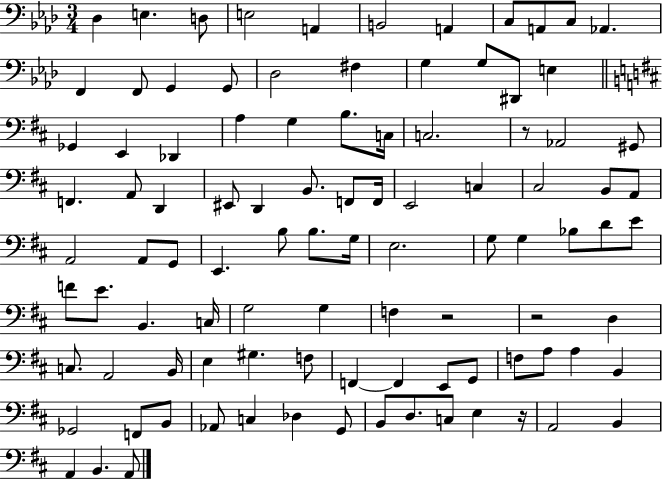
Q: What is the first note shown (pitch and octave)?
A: Db3